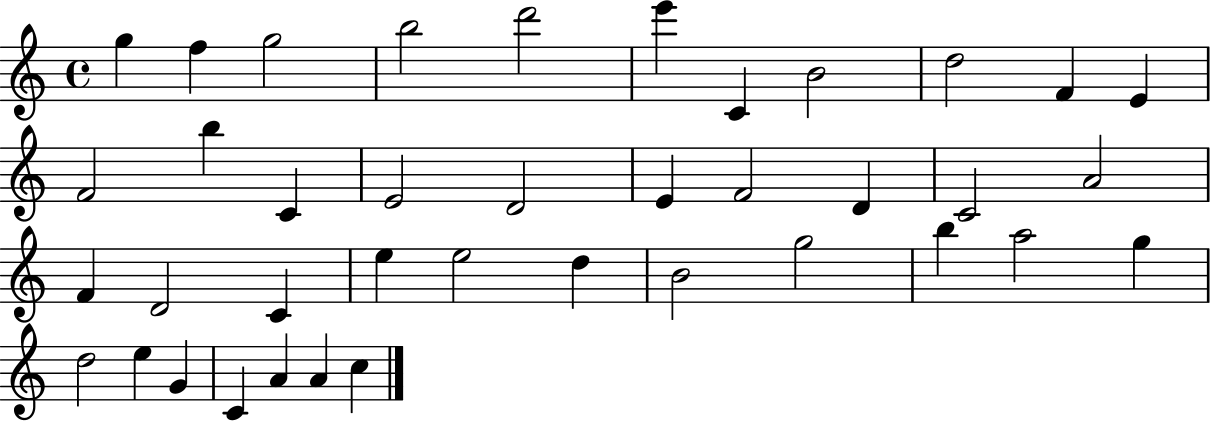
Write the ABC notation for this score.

X:1
T:
M:C
L:1/8
K:C
g2 f2 g4 | b4 d'4 | e'2 C2 B4 | d4 F2 E2 |
F4 b2 C2 | E4 D4 | E2 F4 D2 | C4 A4 |
F2 D4 C2 | e2 e4 d2 | B4 g4 | b2 a4 g2 |
d4 e2 G2 | C2 A2 A2 c2 |]